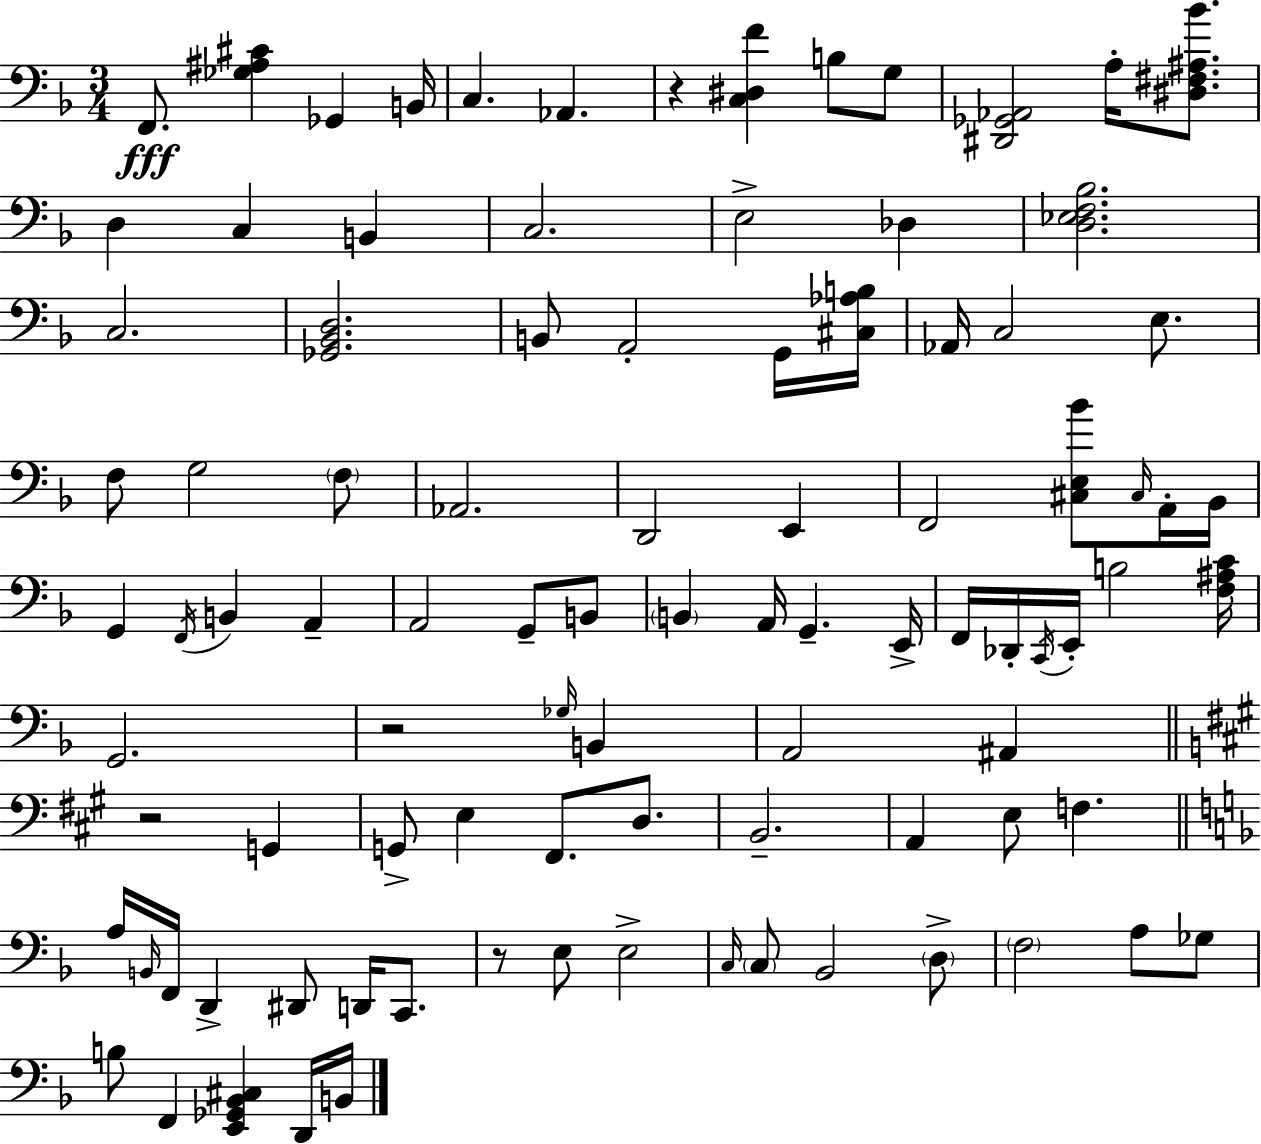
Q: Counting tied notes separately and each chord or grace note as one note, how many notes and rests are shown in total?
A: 95